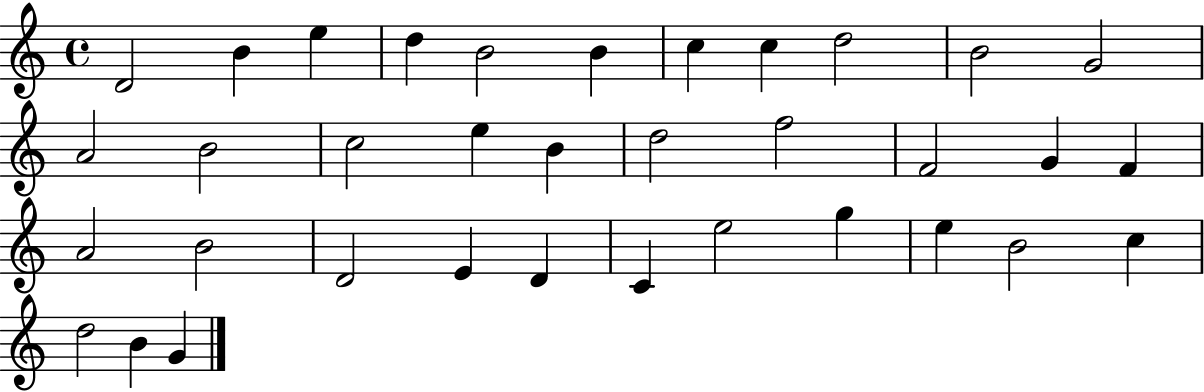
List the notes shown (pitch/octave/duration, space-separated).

D4/h B4/q E5/q D5/q B4/h B4/q C5/q C5/q D5/h B4/h G4/h A4/h B4/h C5/h E5/q B4/q D5/h F5/h F4/h G4/q F4/q A4/h B4/h D4/h E4/q D4/q C4/q E5/h G5/q E5/q B4/h C5/q D5/h B4/q G4/q